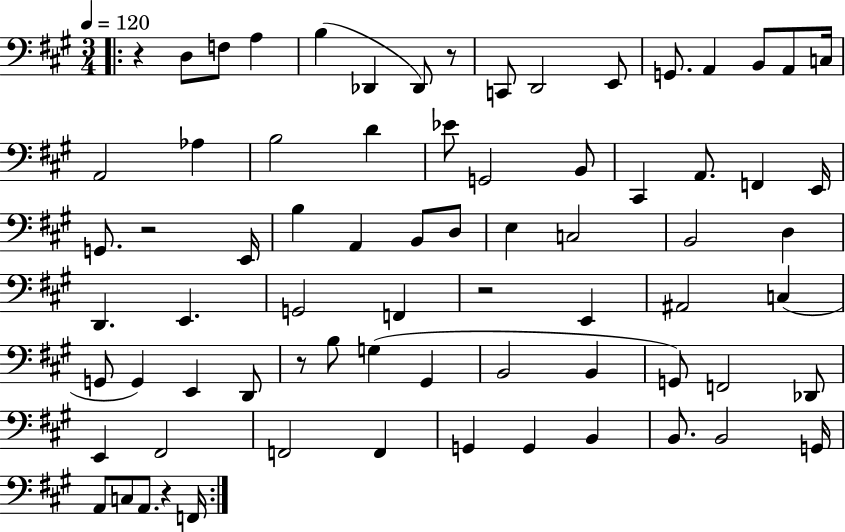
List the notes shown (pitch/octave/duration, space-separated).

R/q D3/e F3/e A3/q B3/q Db2/q Db2/e R/e C2/e D2/h E2/e G2/e. A2/q B2/e A2/e C3/s A2/h Ab3/q B3/h D4/q Eb4/e G2/h B2/e C#2/q A2/e. F2/q E2/s G2/e. R/h E2/s B3/q A2/q B2/e D3/e E3/q C3/h B2/h D3/q D2/q. E2/q. G2/h F2/q R/h E2/q A#2/h C3/q G2/e G2/q E2/q D2/e R/e B3/e G3/q G#2/q B2/h B2/q G2/e F2/h Db2/e E2/q F#2/h F2/h F2/q G2/q G2/q B2/q B2/e. B2/h G2/s A2/e C3/e A2/e. R/q F2/s